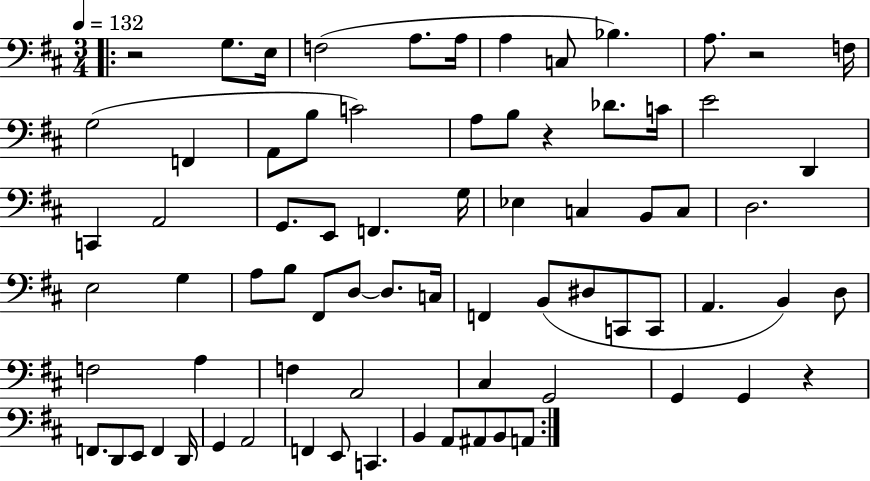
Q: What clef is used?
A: bass